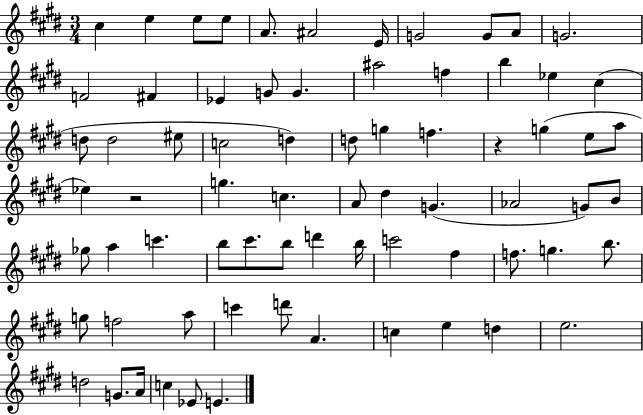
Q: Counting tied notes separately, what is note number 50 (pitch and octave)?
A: C6